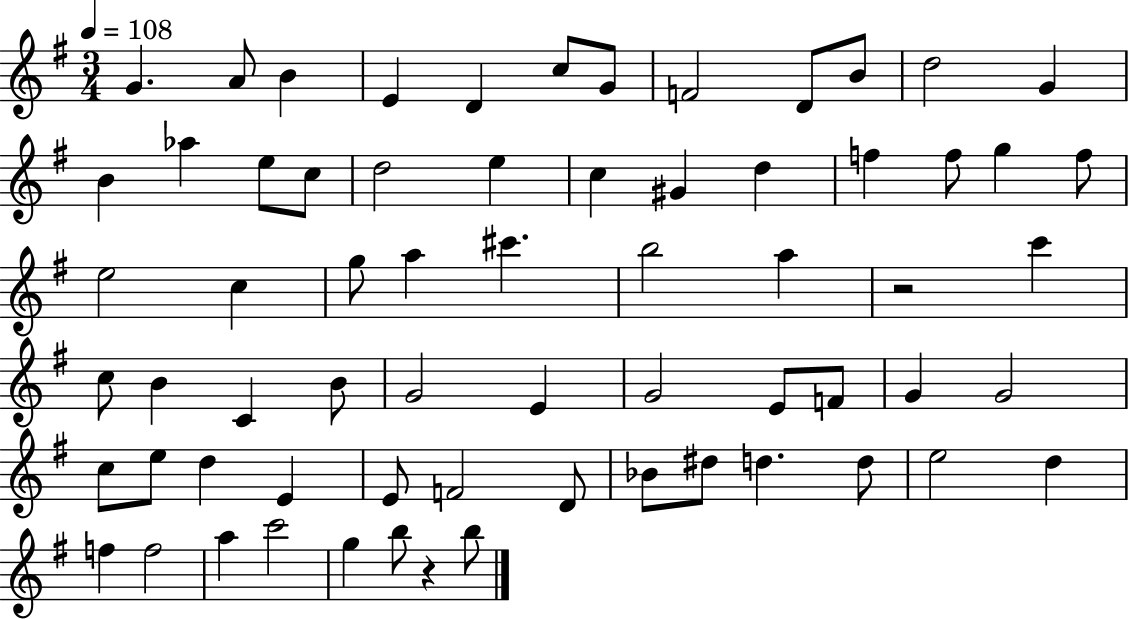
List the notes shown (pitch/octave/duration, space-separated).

G4/q. A4/e B4/q E4/q D4/q C5/e G4/e F4/h D4/e B4/e D5/h G4/q B4/q Ab5/q E5/e C5/e D5/h E5/q C5/q G#4/q D5/q F5/q F5/e G5/q F5/e E5/h C5/q G5/e A5/q C#6/q. B5/h A5/q R/h C6/q C5/e B4/q C4/q B4/e G4/h E4/q G4/h E4/e F4/e G4/q G4/h C5/e E5/e D5/q E4/q E4/e F4/h D4/e Bb4/e D#5/e D5/q. D5/e E5/h D5/q F5/q F5/h A5/q C6/h G5/q B5/e R/q B5/e